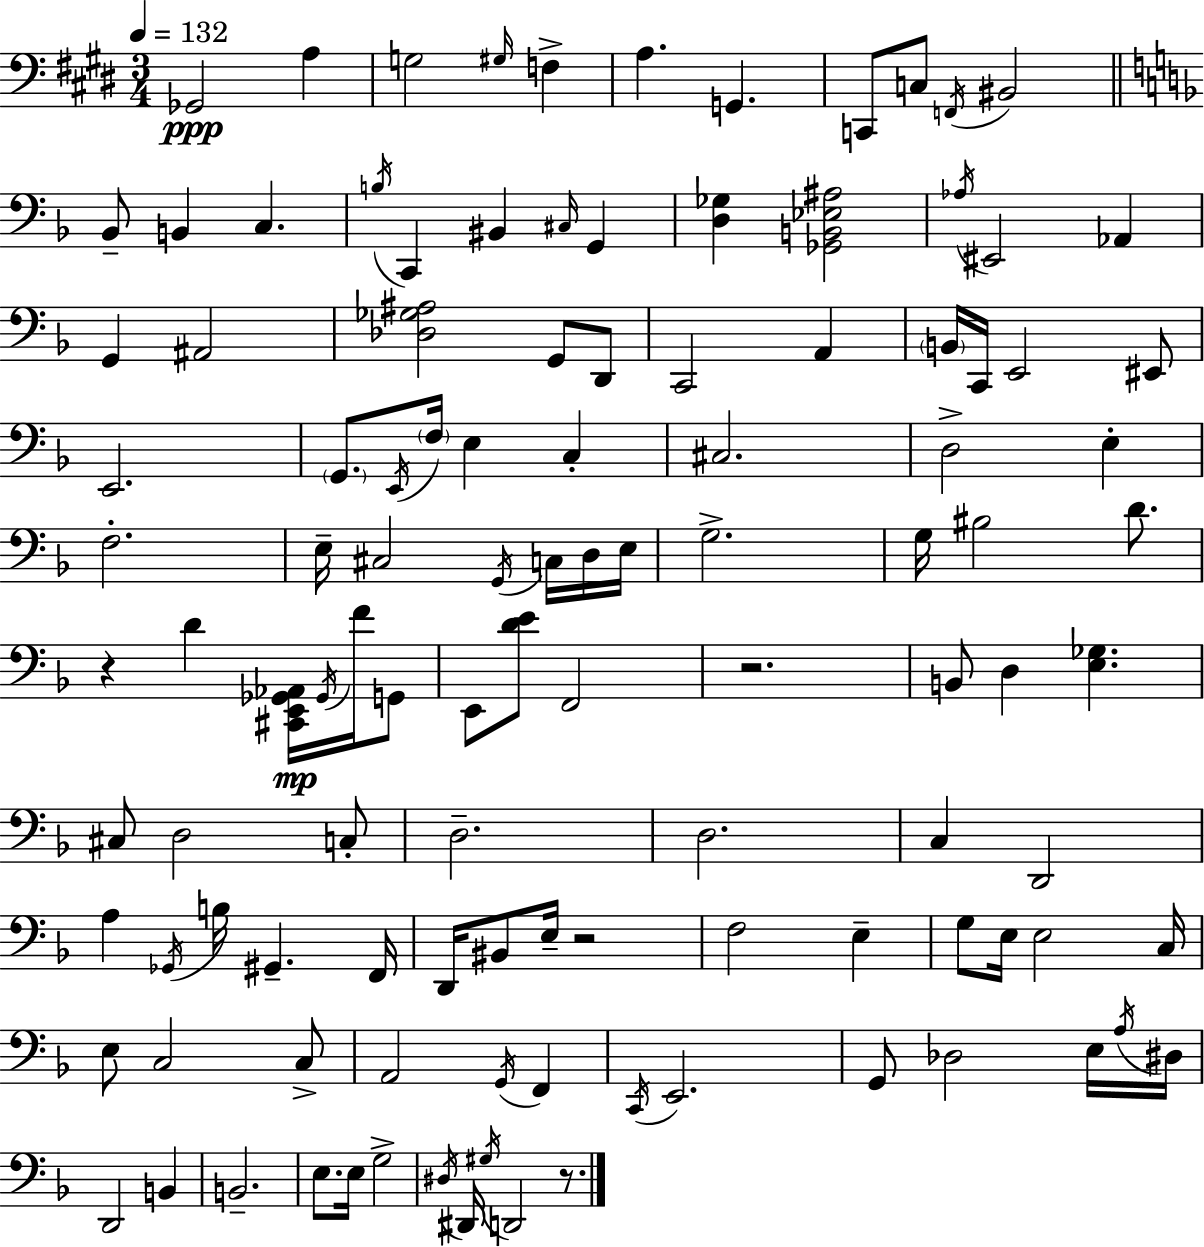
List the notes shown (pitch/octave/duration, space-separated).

Gb2/h A3/q G3/h {G#3/s} F3/q A3/q. G2/q. C2/e C3/e {F2/s} B#2/h Bb2/e B2/q C3/q. {B3/s} C2/q B#2/q {C#3/s} G2/q [D3,Gb3]/q [Gb2,B2,Eb3,A#3]/h {Ab3/s} E#2/h Ab2/q G2/q A#2/h [Db3,Gb3,A#3]/h G2/e D2/e C2/h A2/q B2/s C2/s E2/h E#2/e E2/h. G2/e. {E2/s} F3/s E3/q C3/q C#3/h. D3/h E3/q F3/h. E3/s C#3/h {G2/s} C3/s D3/s E3/s G3/h. G3/s B#3/h D4/e. R/q D4/q [C#2,E2,Gb2,Ab2]/s {Gb2/s} F4/s G2/e E2/e [D4,E4]/e F2/h R/h. B2/e D3/q [E3,Gb3]/q. C#3/e D3/h C3/e D3/h. D3/h. C3/q D2/h A3/q {Gb2/s} B3/s G#2/q. F2/s D2/s B#2/e E3/s R/h F3/h E3/q G3/e E3/s E3/h C3/s E3/e C3/h C3/e A2/h {G2/s} F2/q {C2/s} E2/h. G2/e Db3/h E3/s {A3/s} D#3/s D2/h B2/q B2/h. E3/e. E3/s G3/h {D#3/s} D#2/s {G#3/s} D2/h R/e.